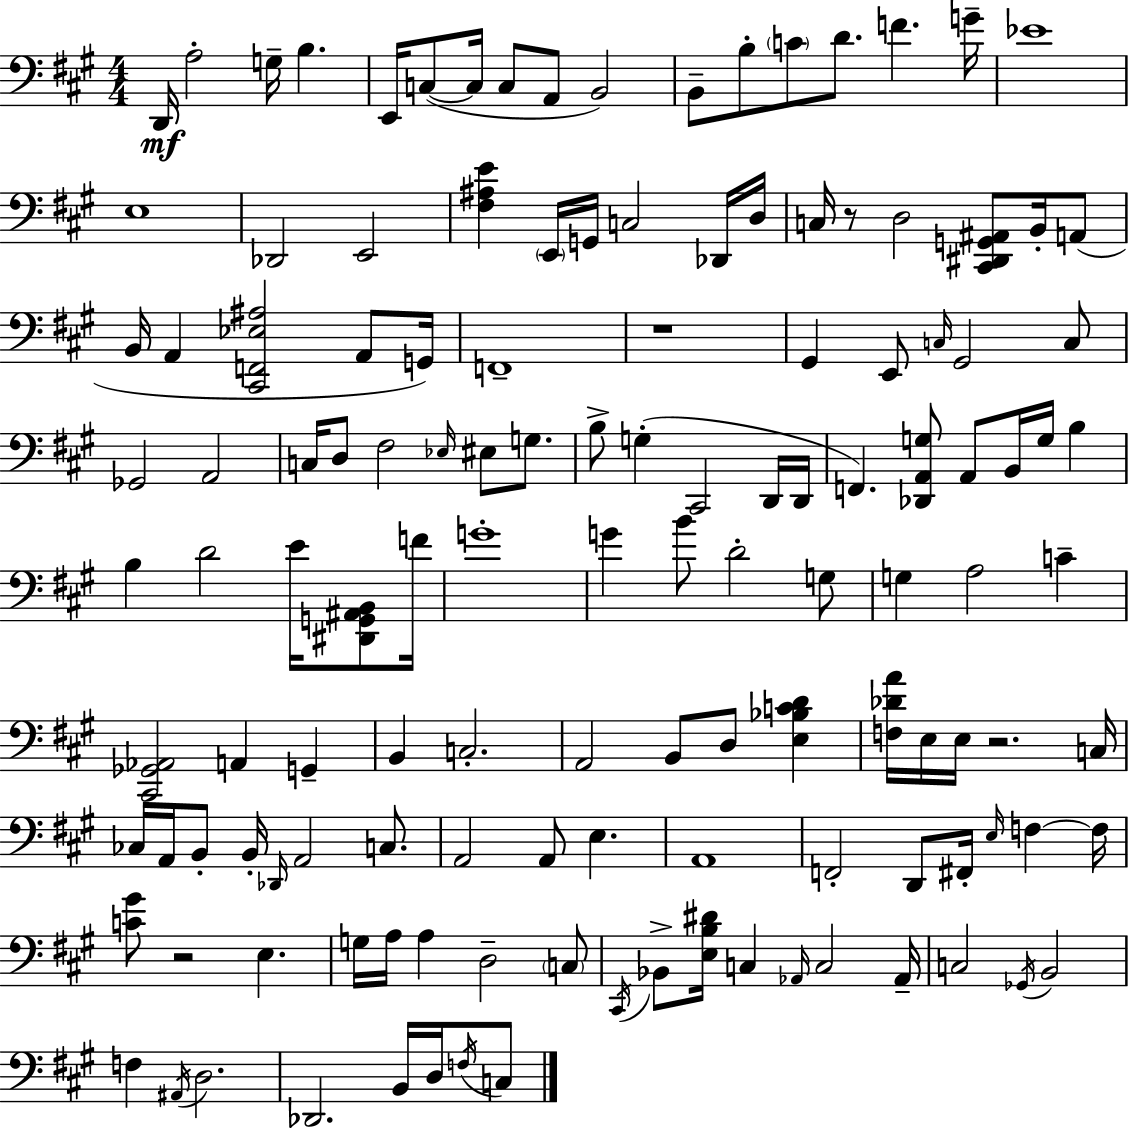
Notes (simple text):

D2/s A3/h G3/s B3/q. E2/s C3/e C3/s C3/e A2/e B2/h B2/e B3/e C4/e D4/e. F4/q. G4/s Eb4/w E3/w Db2/h E2/h [F#3,A#3,E4]/q E2/s G2/s C3/h Db2/s D3/s C3/s R/e D3/h [C#2,D#2,G2,A#2]/e B2/s A2/e B2/s A2/q [C#2,F2,Eb3,A#3]/h A2/e G2/s F2/w R/w G#2/q E2/e {C3/s} G#2/h C3/e Gb2/h A2/h C3/s D3/e F#3/h {Eb3/s} E#3/e G3/e. B3/e G3/q C#2/h D2/s D2/s F2/q. [Db2,A2,G3]/e A2/e B2/s G3/s B3/q B3/q D4/h E4/s [D#2,G2,A#2,B2]/e F4/s G4/w G4/q B4/e D4/h G3/e G3/q A3/h C4/q [C#2,Gb2,Ab2]/h A2/q G2/q B2/q C3/h. A2/h B2/e D3/e [E3,Bb3,C4,D4]/q [F3,Db4,A4]/s E3/s E3/s R/h. C3/s Cb3/s A2/s B2/e B2/s {Db2/s} A2/h C3/e. A2/h A2/e E3/q. A2/w F2/h D2/e F#2/s {E3/s} F3/q F3/s [C4,G#4]/e R/h E3/q. G3/s A3/s A3/q D3/h C3/e {C#2/s} Bb2/e [E3,B3,D#4]/s C3/q {Ab2/s} C3/h Ab2/s C3/h {Gb2/s} B2/h F3/q {A#2/s} D3/h. Db2/h. B2/s D3/s {F3/s} C3/e